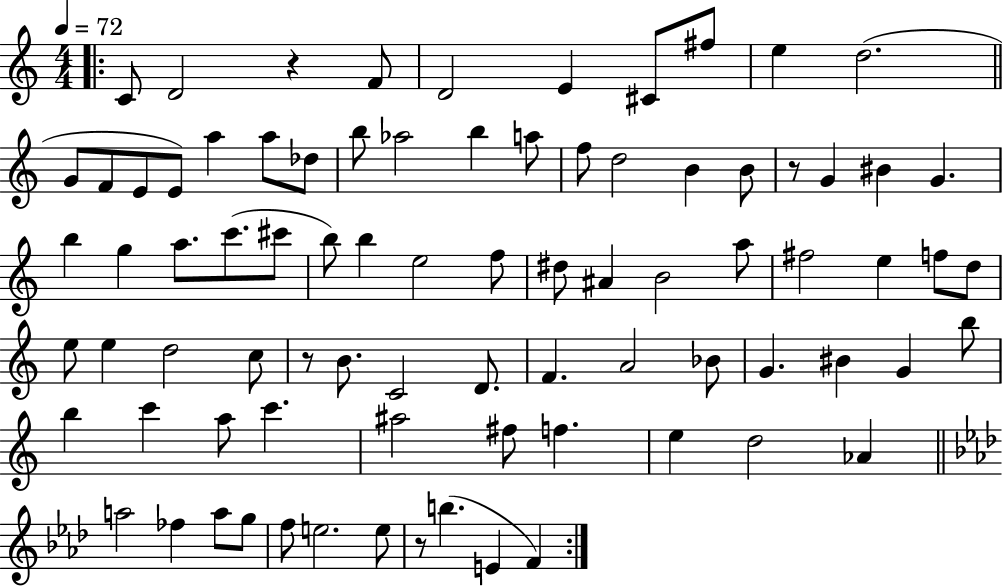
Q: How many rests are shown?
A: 4